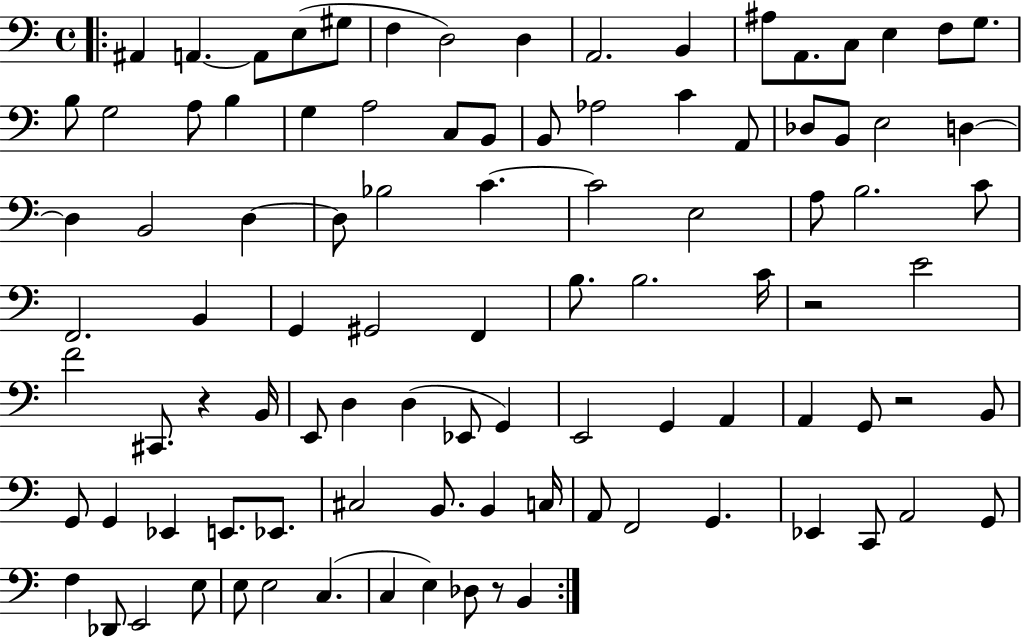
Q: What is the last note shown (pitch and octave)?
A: B2